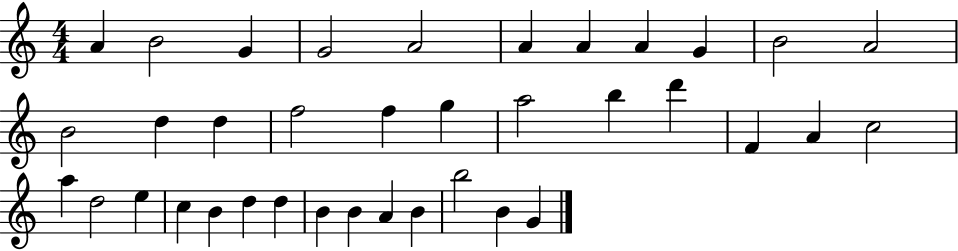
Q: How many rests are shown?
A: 0